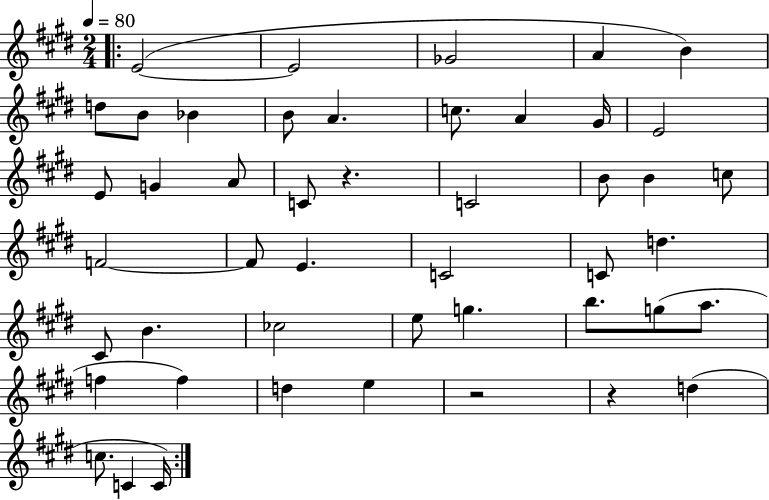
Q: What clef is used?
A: treble